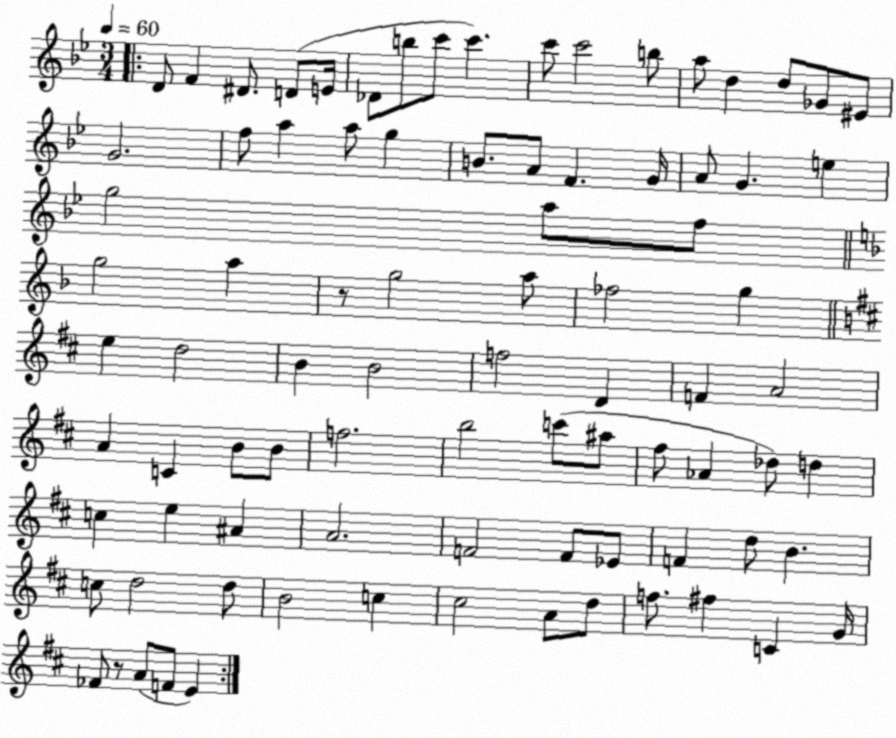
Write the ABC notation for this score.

X:1
T:
M:3/4
L:1/8
Q:1/4=60
K:Bb
|: D F2 ^D3/2 (=D =E/2 | _D =b c' c'3) | c' c'4 =b | a d2 d _G ^E |
G6 | f a2 a g2 | =B3/2 A F3 G/2 | A G3 =e2 |
g4 a f ||
K:F
g4 a2 | z g4 a | _f4 g2 ||
K:Bm
e2 d4 | B2 B4 | =f4 D2 | =F2 A4 |
A2 =C2 B B | =f6 | b4 (=c' ^a | f _A2 _d) =d2 |
=c2 e2 ^A2 | A6 | =F4 =F _E | =F2 d B3 |
=c d4 d | B4 =c2 | c4 A d | =f3/2 ^f2 =C2 G/2 |
_F z (A =F E2) :|